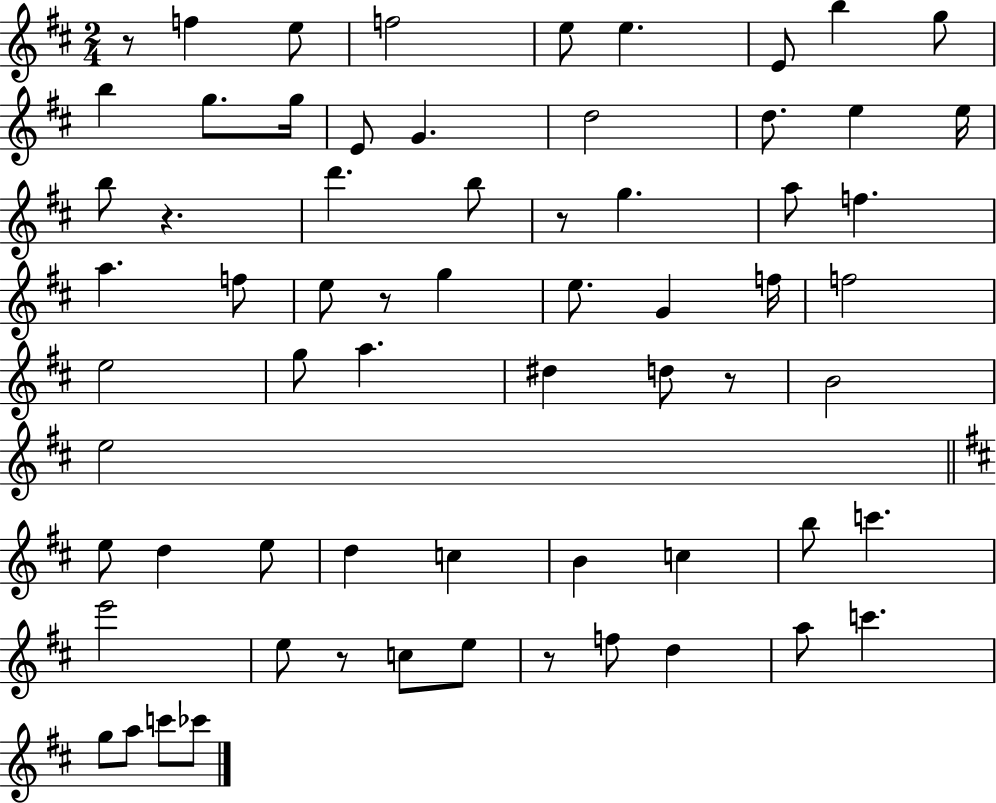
{
  \clef treble
  \numericTimeSignature
  \time 2/4
  \key d \major
  r8 f''4 e''8 | f''2 | e''8 e''4. | e'8 b''4 g''8 | \break b''4 g''8. g''16 | e'8 g'4. | d''2 | d''8. e''4 e''16 | \break b''8 r4. | d'''4. b''8 | r8 g''4. | a''8 f''4. | \break a''4. f''8 | e''8 r8 g''4 | e''8. g'4 f''16 | f''2 | \break e''2 | g''8 a''4. | dis''4 d''8 r8 | b'2 | \break e''2 | \bar "||" \break \key d \major e''8 d''4 e''8 | d''4 c''4 | b'4 c''4 | b''8 c'''4. | \break e'''2 | e''8 r8 c''8 e''8 | r8 f''8 d''4 | a''8 c'''4. | \break g''8 a''8 c'''8 ces'''8 | \bar "|."
}